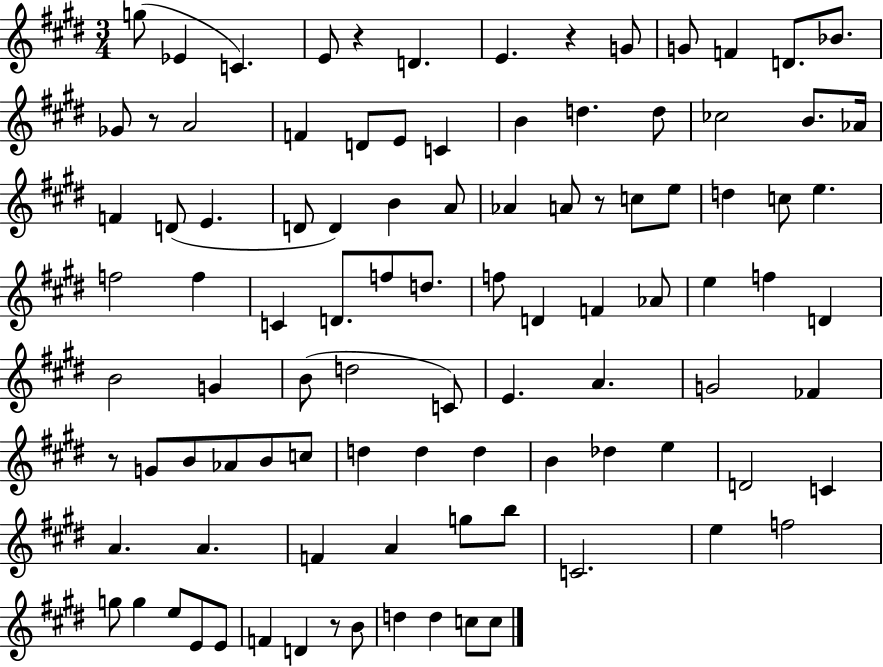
G5/e Eb4/q C4/q. E4/e R/q D4/q. E4/q. R/q G4/e G4/e F4/q D4/e. Bb4/e. Gb4/e R/e A4/h F4/q D4/e E4/e C4/q B4/q D5/q. D5/e Cb5/h B4/e. Ab4/s F4/q D4/e E4/q. D4/e D4/q B4/q A4/e Ab4/q A4/e R/e C5/e E5/e D5/q C5/e E5/q. F5/h F5/q C4/q D4/e. F5/e D5/e. F5/e D4/q F4/q Ab4/e E5/q F5/q D4/q B4/h G4/q B4/e D5/h C4/e E4/q. A4/q. G4/h Fb4/q R/e G4/e B4/e Ab4/e B4/e C5/e D5/q D5/q D5/q B4/q Db5/q E5/q D4/h C4/q A4/q. A4/q. F4/q A4/q G5/e B5/e C4/h. E5/q F5/h G5/e G5/q E5/e E4/e E4/e F4/q D4/q R/e B4/e D5/q D5/q C5/e C5/e